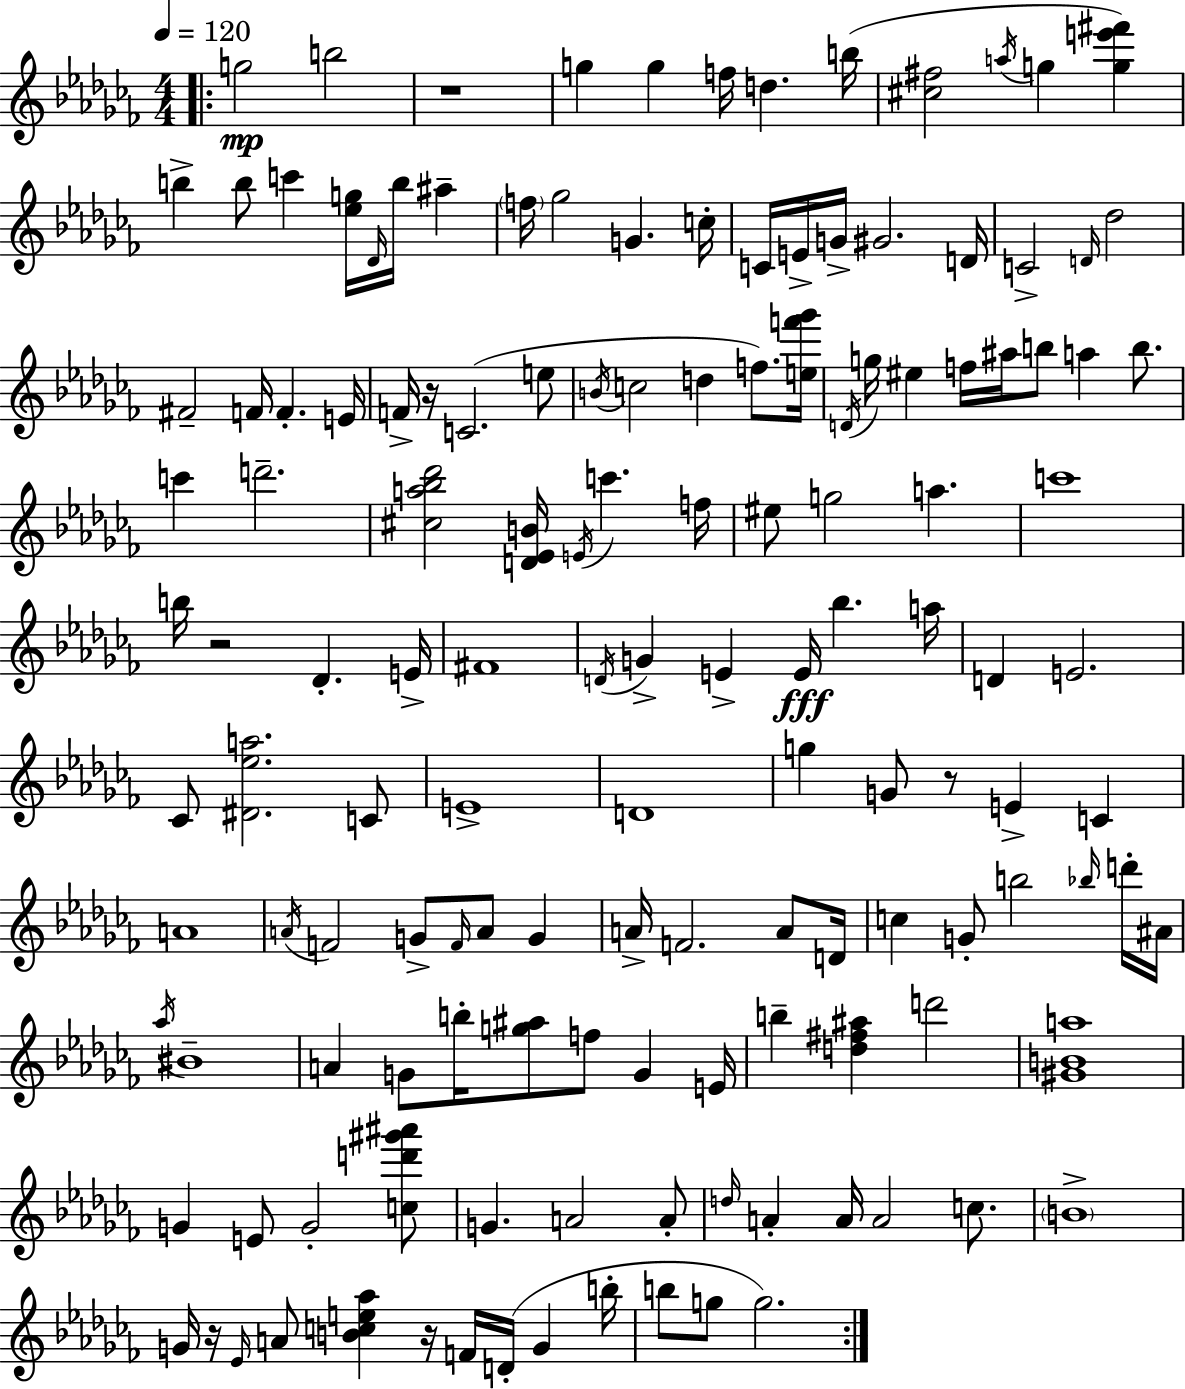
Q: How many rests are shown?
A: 6